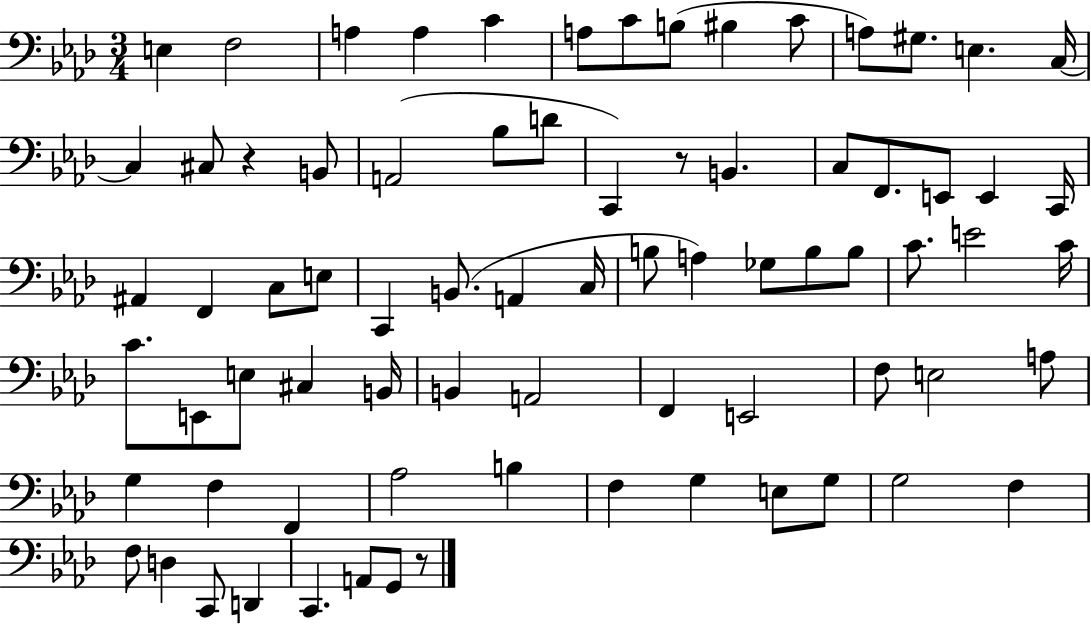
E3/q F3/h A3/q A3/q C4/q A3/e C4/e B3/e B#3/q C4/e A3/e G#3/e. E3/q. C3/s C3/q C#3/e R/q B2/e A2/h Bb3/e D4/e C2/q R/e B2/q. C3/e F2/e. E2/e E2/q C2/s A#2/q F2/q C3/e E3/e C2/q B2/e. A2/q C3/s B3/e A3/q Gb3/e B3/e B3/e C4/e. E4/h C4/s C4/e. E2/e E3/e C#3/q B2/s B2/q A2/h F2/q E2/h F3/e E3/h A3/e G3/q F3/q F2/q Ab3/h B3/q F3/q G3/q E3/e G3/e G3/h F3/q F3/e D3/q C2/e D2/q C2/q. A2/e G2/e R/e